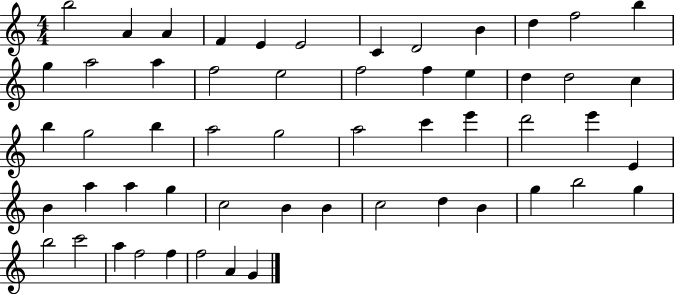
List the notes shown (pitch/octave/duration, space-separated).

B5/h A4/q A4/q F4/q E4/q E4/h C4/q D4/h B4/q D5/q F5/h B5/q G5/q A5/h A5/q F5/h E5/h F5/h F5/q E5/q D5/q D5/h C5/q B5/q G5/h B5/q A5/h G5/h A5/h C6/q E6/q D6/h E6/q E4/q B4/q A5/q A5/q G5/q C5/h B4/q B4/q C5/h D5/q B4/q G5/q B5/h G5/q B5/h C6/h A5/q F5/h F5/q F5/h A4/q G4/q